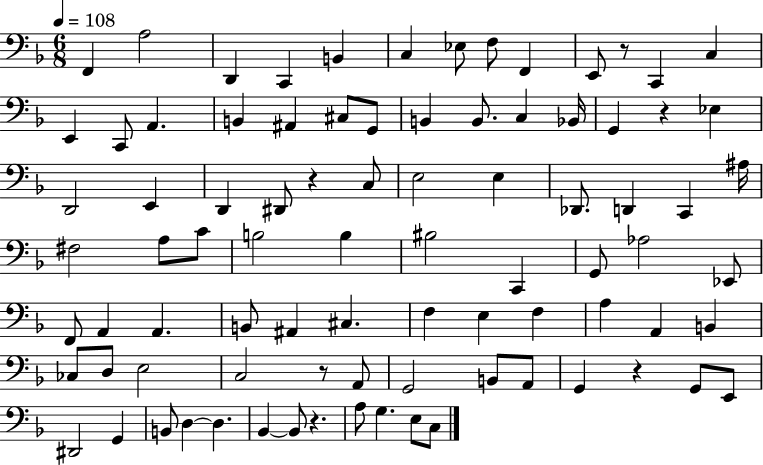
X:1
T:
M:6/8
L:1/8
Q:1/4=108
K:F clef=bass
F,,2 A,4 | D,,2 C,,2 =B,,2 | C,2 _E, F, F,,2 | E,, z C,,2 C,2 |
E,,2 C,, A,,3 | =B,,2 ^A,,2 ^C, G,, | =B,,2 =B,,3/2 C,2 _B,,/2 | G,,2 z2 _E,2 |
D,,4 E,,2 | D,,2 ^D,, z2 C, | E,4 E,2 | _D,,3/2 =D,,2 C,,2 ^A,/2 |
^F,4 A, C | =B,4 =B,2 | ^B,4 C,,2 | G,, _A,4 _E,, |
F,, A,,2 A,,3 | =B,, ^A,,2 ^C,3 | F,2 E,2 F,2 | A,2 A,,2 =B,,2 |
_C, D, E,4 | C,4 z A,, | G,,4 =B,, A,, | G,,2 z2 G,, E,, |
^D,,4 G,,2 | =B,, D,2- D,3 | B,,2- B,, z3 | A, G,3 E, C, |]